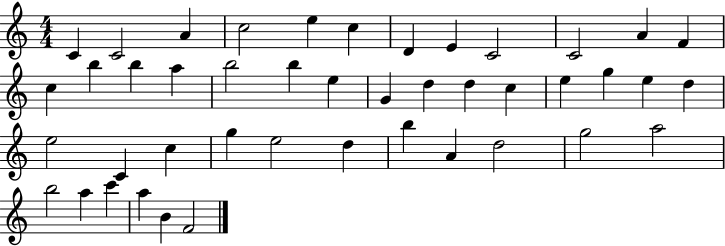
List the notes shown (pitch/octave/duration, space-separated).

C4/q C4/h A4/q C5/h E5/q C5/q D4/q E4/q C4/h C4/h A4/q F4/q C5/q B5/q B5/q A5/q B5/h B5/q E5/q G4/q D5/q D5/q C5/q E5/q G5/q E5/q D5/q E5/h C4/q C5/q G5/q E5/h D5/q B5/q A4/q D5/h G5/h A5/h B5/h A5/q C6/q A5/q B4/q F4/h